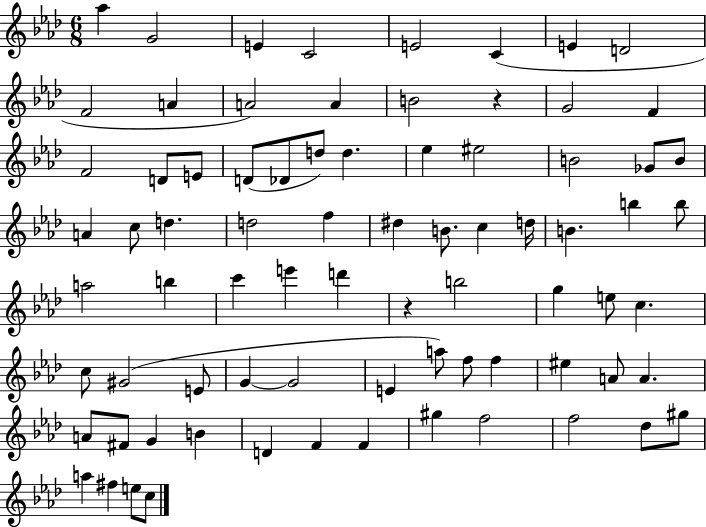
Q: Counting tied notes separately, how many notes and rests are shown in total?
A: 78